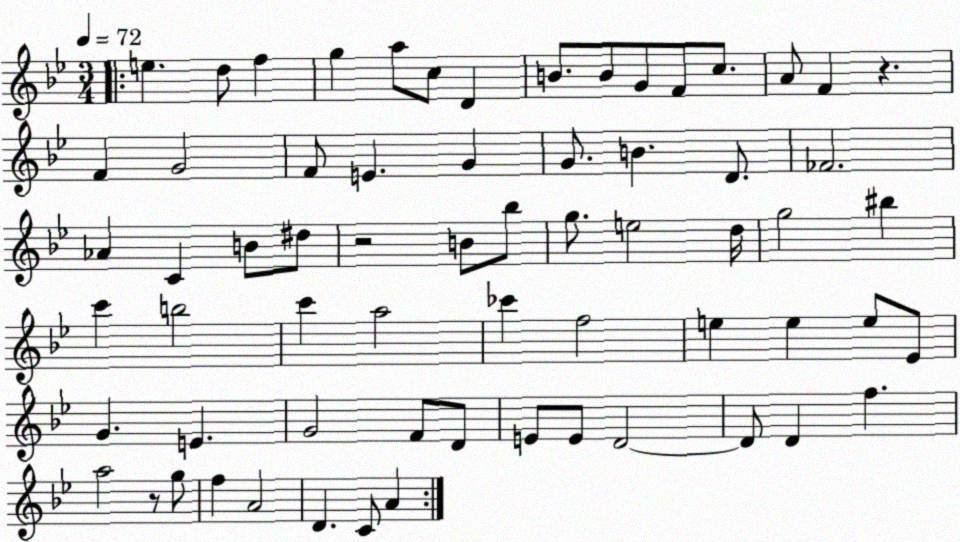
X:1
T:
M:3/4
L:1/8
Q:1/4=72
K:Bb
|: =e3 d f2 | g2 a c D2 | =B3/2 =B G F c3/2 | A F2 z3 |
F2 G4 | F =E3 G2 | G3/2 =B3 D3/2 | _F6 |
_A2 C2 =B ^d | z4 =B _b | g3/2 =e4 d/2 | g4 ^b2 |
c'2 =b4 | c'2 a4 | _c'2 f4 | =e2 =e2 =e _E |
G3 =E3 | G4 F D | =E =E D4- | D D2 f3 |
a4 z g | f2 A4 | D3 C A2 :|